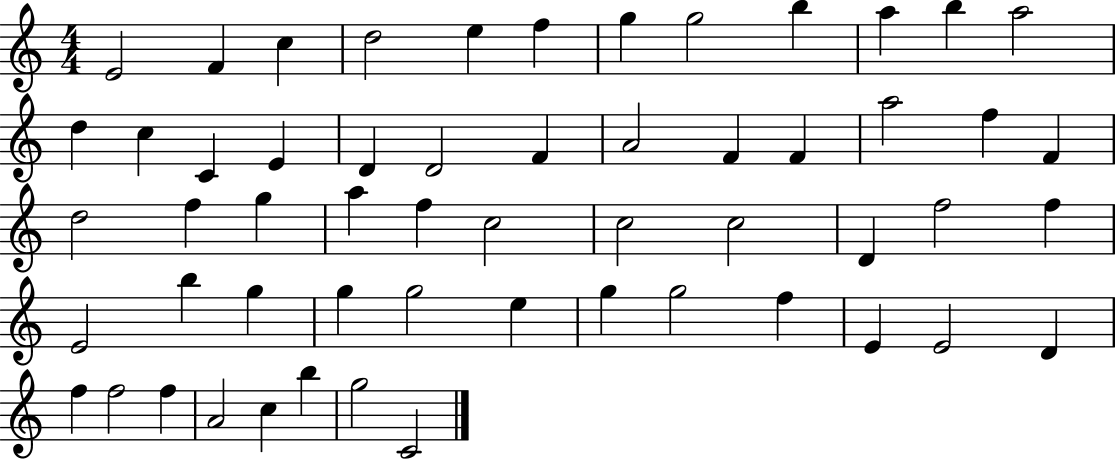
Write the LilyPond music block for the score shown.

{
  \clef treble
  \numericTimeSignature
  \time 4/4
  \key c \major
  e'2 f'4 c''4 | d''2 e''4 f''4 | g''4 g''2 b''4 | a''4 b''4 a''2 | \break d''4 c''4 c'4 e'4 | d'4 d'2 f'4 | a'2 f'4 f'4 | a''2 f''4 f'4 | \break d''2 f''4 g''4 | a''4 f''4 c''2 | c''2 c''2 | d'4 f''2 f''4 | \break e'2 b''4 g''4 | g''4 g''2 e''4 | g''4 g''2 f''4 | e'4 e'2 d'4 | \break f''4 f''2 f''4 | a'2 c''4 b''4 | g''2 c'2 | \bar "|."
}